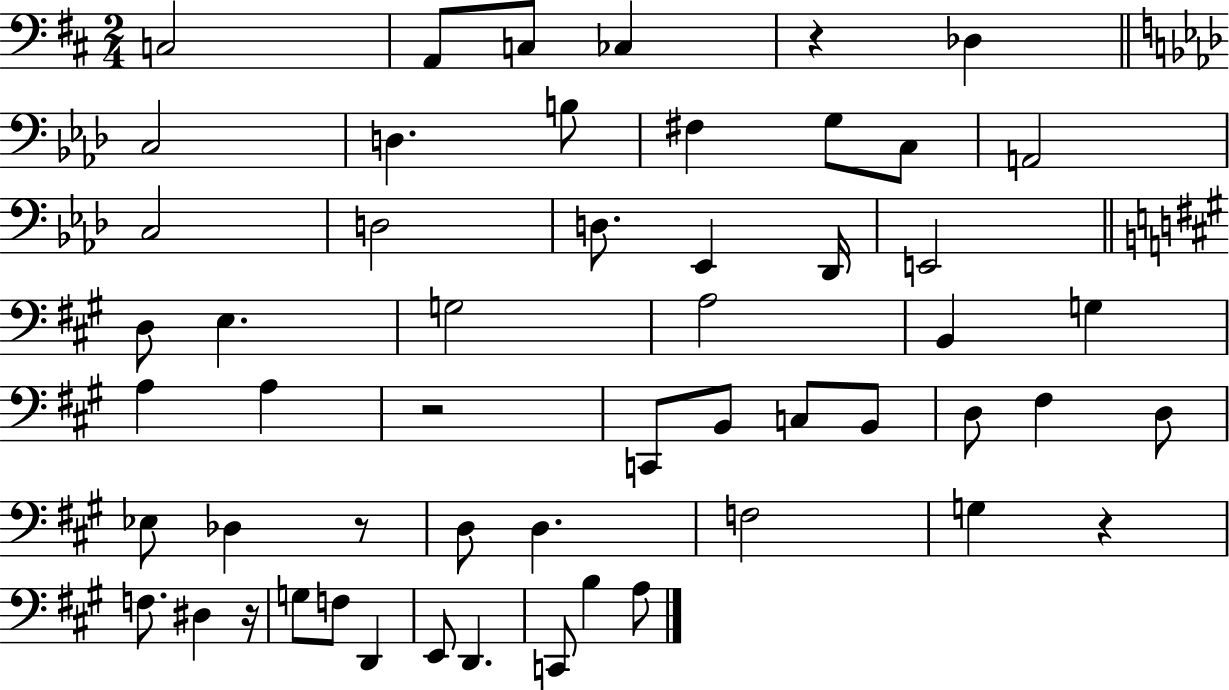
{
  \clef bass
  \numericTimeSignature
  \time 2/4
  \key d \major
  c2 | a,8 c8 ces4 | r4 des4 | \bar "||" \break \key aes \major c2 | d4. b8 | fis4 g8 c8 | a,2 | \break c2 | d2 | d8. ees,4 des,16 | e,2 | \break \bar "||" \break \key a \major d8 e4. | g2 | a2 | b,4 g4 | \break a4 a4 | r2 | c,8 b,8 c8 b,8 | d8 fis4 d8 | \break ees8 des4 r8 | d8 d4. | f2 | g4 r4 | \break f8. dis4 r16 | g8 f8 d,4 | e,8 d,4. | c,8 b4 a8 | \break \bar "|."
}